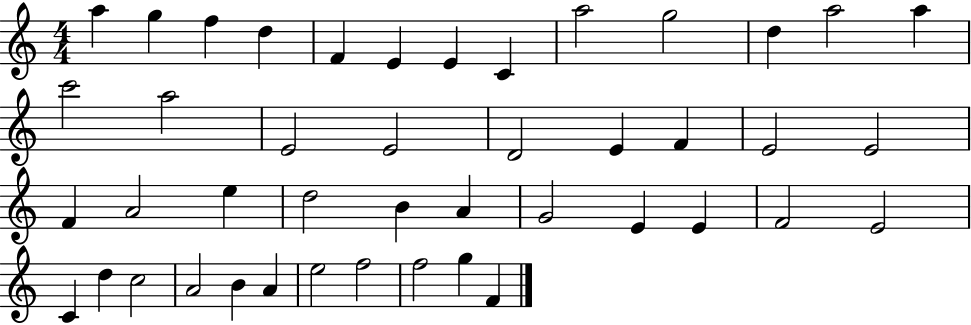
A5/q G5/q F5/q D5/q F4/q E4/q E4/q C4/q A5/h G5/h D5/q A5/h A5/q C6/h A5/h E4/h E4/h D4/h E4/q F4/q E4/h E4/h F4/q A4/h E5/q D5/h B4/q A4/q G4/h E4/q E4/q F4/h E4/h C4/q D5/q C5/h A4/h B4/q A4/q E5/h F5/h F5/h G5/q F4/q